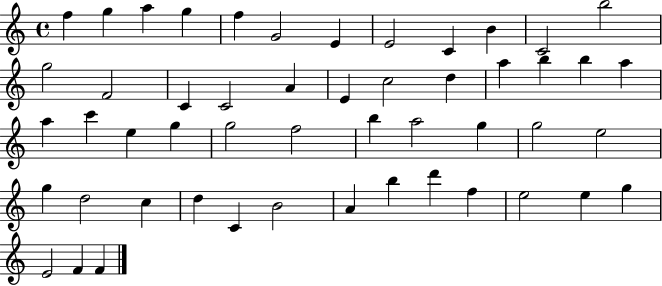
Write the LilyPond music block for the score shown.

{
  \clef treble
  \time 4/4
  \defaultTimeSignature
  \key c \major
  f''4 g''4 a''4 g''4 | f''4 g'2 e'4 | e'2 c'4 b'4 | c'2 b''2 | \break g''2 f'2 | c'4 c'2 a'4 | e'4 c''2 d''4 | a''4 b''4 b''4 a''4 | \break a''4 c'''4 e''4 g''4 | g''2 f''2 | b''4 a''2 g''4 | g''2 e''2 | \break g''4 d''2 c''4 | d''4 c'4 b'2 | a'4 b''4 d'''4 f''4 | e''2 e''4 g''4 | \break e'2 f'4 f'4 | \bar "|."
}